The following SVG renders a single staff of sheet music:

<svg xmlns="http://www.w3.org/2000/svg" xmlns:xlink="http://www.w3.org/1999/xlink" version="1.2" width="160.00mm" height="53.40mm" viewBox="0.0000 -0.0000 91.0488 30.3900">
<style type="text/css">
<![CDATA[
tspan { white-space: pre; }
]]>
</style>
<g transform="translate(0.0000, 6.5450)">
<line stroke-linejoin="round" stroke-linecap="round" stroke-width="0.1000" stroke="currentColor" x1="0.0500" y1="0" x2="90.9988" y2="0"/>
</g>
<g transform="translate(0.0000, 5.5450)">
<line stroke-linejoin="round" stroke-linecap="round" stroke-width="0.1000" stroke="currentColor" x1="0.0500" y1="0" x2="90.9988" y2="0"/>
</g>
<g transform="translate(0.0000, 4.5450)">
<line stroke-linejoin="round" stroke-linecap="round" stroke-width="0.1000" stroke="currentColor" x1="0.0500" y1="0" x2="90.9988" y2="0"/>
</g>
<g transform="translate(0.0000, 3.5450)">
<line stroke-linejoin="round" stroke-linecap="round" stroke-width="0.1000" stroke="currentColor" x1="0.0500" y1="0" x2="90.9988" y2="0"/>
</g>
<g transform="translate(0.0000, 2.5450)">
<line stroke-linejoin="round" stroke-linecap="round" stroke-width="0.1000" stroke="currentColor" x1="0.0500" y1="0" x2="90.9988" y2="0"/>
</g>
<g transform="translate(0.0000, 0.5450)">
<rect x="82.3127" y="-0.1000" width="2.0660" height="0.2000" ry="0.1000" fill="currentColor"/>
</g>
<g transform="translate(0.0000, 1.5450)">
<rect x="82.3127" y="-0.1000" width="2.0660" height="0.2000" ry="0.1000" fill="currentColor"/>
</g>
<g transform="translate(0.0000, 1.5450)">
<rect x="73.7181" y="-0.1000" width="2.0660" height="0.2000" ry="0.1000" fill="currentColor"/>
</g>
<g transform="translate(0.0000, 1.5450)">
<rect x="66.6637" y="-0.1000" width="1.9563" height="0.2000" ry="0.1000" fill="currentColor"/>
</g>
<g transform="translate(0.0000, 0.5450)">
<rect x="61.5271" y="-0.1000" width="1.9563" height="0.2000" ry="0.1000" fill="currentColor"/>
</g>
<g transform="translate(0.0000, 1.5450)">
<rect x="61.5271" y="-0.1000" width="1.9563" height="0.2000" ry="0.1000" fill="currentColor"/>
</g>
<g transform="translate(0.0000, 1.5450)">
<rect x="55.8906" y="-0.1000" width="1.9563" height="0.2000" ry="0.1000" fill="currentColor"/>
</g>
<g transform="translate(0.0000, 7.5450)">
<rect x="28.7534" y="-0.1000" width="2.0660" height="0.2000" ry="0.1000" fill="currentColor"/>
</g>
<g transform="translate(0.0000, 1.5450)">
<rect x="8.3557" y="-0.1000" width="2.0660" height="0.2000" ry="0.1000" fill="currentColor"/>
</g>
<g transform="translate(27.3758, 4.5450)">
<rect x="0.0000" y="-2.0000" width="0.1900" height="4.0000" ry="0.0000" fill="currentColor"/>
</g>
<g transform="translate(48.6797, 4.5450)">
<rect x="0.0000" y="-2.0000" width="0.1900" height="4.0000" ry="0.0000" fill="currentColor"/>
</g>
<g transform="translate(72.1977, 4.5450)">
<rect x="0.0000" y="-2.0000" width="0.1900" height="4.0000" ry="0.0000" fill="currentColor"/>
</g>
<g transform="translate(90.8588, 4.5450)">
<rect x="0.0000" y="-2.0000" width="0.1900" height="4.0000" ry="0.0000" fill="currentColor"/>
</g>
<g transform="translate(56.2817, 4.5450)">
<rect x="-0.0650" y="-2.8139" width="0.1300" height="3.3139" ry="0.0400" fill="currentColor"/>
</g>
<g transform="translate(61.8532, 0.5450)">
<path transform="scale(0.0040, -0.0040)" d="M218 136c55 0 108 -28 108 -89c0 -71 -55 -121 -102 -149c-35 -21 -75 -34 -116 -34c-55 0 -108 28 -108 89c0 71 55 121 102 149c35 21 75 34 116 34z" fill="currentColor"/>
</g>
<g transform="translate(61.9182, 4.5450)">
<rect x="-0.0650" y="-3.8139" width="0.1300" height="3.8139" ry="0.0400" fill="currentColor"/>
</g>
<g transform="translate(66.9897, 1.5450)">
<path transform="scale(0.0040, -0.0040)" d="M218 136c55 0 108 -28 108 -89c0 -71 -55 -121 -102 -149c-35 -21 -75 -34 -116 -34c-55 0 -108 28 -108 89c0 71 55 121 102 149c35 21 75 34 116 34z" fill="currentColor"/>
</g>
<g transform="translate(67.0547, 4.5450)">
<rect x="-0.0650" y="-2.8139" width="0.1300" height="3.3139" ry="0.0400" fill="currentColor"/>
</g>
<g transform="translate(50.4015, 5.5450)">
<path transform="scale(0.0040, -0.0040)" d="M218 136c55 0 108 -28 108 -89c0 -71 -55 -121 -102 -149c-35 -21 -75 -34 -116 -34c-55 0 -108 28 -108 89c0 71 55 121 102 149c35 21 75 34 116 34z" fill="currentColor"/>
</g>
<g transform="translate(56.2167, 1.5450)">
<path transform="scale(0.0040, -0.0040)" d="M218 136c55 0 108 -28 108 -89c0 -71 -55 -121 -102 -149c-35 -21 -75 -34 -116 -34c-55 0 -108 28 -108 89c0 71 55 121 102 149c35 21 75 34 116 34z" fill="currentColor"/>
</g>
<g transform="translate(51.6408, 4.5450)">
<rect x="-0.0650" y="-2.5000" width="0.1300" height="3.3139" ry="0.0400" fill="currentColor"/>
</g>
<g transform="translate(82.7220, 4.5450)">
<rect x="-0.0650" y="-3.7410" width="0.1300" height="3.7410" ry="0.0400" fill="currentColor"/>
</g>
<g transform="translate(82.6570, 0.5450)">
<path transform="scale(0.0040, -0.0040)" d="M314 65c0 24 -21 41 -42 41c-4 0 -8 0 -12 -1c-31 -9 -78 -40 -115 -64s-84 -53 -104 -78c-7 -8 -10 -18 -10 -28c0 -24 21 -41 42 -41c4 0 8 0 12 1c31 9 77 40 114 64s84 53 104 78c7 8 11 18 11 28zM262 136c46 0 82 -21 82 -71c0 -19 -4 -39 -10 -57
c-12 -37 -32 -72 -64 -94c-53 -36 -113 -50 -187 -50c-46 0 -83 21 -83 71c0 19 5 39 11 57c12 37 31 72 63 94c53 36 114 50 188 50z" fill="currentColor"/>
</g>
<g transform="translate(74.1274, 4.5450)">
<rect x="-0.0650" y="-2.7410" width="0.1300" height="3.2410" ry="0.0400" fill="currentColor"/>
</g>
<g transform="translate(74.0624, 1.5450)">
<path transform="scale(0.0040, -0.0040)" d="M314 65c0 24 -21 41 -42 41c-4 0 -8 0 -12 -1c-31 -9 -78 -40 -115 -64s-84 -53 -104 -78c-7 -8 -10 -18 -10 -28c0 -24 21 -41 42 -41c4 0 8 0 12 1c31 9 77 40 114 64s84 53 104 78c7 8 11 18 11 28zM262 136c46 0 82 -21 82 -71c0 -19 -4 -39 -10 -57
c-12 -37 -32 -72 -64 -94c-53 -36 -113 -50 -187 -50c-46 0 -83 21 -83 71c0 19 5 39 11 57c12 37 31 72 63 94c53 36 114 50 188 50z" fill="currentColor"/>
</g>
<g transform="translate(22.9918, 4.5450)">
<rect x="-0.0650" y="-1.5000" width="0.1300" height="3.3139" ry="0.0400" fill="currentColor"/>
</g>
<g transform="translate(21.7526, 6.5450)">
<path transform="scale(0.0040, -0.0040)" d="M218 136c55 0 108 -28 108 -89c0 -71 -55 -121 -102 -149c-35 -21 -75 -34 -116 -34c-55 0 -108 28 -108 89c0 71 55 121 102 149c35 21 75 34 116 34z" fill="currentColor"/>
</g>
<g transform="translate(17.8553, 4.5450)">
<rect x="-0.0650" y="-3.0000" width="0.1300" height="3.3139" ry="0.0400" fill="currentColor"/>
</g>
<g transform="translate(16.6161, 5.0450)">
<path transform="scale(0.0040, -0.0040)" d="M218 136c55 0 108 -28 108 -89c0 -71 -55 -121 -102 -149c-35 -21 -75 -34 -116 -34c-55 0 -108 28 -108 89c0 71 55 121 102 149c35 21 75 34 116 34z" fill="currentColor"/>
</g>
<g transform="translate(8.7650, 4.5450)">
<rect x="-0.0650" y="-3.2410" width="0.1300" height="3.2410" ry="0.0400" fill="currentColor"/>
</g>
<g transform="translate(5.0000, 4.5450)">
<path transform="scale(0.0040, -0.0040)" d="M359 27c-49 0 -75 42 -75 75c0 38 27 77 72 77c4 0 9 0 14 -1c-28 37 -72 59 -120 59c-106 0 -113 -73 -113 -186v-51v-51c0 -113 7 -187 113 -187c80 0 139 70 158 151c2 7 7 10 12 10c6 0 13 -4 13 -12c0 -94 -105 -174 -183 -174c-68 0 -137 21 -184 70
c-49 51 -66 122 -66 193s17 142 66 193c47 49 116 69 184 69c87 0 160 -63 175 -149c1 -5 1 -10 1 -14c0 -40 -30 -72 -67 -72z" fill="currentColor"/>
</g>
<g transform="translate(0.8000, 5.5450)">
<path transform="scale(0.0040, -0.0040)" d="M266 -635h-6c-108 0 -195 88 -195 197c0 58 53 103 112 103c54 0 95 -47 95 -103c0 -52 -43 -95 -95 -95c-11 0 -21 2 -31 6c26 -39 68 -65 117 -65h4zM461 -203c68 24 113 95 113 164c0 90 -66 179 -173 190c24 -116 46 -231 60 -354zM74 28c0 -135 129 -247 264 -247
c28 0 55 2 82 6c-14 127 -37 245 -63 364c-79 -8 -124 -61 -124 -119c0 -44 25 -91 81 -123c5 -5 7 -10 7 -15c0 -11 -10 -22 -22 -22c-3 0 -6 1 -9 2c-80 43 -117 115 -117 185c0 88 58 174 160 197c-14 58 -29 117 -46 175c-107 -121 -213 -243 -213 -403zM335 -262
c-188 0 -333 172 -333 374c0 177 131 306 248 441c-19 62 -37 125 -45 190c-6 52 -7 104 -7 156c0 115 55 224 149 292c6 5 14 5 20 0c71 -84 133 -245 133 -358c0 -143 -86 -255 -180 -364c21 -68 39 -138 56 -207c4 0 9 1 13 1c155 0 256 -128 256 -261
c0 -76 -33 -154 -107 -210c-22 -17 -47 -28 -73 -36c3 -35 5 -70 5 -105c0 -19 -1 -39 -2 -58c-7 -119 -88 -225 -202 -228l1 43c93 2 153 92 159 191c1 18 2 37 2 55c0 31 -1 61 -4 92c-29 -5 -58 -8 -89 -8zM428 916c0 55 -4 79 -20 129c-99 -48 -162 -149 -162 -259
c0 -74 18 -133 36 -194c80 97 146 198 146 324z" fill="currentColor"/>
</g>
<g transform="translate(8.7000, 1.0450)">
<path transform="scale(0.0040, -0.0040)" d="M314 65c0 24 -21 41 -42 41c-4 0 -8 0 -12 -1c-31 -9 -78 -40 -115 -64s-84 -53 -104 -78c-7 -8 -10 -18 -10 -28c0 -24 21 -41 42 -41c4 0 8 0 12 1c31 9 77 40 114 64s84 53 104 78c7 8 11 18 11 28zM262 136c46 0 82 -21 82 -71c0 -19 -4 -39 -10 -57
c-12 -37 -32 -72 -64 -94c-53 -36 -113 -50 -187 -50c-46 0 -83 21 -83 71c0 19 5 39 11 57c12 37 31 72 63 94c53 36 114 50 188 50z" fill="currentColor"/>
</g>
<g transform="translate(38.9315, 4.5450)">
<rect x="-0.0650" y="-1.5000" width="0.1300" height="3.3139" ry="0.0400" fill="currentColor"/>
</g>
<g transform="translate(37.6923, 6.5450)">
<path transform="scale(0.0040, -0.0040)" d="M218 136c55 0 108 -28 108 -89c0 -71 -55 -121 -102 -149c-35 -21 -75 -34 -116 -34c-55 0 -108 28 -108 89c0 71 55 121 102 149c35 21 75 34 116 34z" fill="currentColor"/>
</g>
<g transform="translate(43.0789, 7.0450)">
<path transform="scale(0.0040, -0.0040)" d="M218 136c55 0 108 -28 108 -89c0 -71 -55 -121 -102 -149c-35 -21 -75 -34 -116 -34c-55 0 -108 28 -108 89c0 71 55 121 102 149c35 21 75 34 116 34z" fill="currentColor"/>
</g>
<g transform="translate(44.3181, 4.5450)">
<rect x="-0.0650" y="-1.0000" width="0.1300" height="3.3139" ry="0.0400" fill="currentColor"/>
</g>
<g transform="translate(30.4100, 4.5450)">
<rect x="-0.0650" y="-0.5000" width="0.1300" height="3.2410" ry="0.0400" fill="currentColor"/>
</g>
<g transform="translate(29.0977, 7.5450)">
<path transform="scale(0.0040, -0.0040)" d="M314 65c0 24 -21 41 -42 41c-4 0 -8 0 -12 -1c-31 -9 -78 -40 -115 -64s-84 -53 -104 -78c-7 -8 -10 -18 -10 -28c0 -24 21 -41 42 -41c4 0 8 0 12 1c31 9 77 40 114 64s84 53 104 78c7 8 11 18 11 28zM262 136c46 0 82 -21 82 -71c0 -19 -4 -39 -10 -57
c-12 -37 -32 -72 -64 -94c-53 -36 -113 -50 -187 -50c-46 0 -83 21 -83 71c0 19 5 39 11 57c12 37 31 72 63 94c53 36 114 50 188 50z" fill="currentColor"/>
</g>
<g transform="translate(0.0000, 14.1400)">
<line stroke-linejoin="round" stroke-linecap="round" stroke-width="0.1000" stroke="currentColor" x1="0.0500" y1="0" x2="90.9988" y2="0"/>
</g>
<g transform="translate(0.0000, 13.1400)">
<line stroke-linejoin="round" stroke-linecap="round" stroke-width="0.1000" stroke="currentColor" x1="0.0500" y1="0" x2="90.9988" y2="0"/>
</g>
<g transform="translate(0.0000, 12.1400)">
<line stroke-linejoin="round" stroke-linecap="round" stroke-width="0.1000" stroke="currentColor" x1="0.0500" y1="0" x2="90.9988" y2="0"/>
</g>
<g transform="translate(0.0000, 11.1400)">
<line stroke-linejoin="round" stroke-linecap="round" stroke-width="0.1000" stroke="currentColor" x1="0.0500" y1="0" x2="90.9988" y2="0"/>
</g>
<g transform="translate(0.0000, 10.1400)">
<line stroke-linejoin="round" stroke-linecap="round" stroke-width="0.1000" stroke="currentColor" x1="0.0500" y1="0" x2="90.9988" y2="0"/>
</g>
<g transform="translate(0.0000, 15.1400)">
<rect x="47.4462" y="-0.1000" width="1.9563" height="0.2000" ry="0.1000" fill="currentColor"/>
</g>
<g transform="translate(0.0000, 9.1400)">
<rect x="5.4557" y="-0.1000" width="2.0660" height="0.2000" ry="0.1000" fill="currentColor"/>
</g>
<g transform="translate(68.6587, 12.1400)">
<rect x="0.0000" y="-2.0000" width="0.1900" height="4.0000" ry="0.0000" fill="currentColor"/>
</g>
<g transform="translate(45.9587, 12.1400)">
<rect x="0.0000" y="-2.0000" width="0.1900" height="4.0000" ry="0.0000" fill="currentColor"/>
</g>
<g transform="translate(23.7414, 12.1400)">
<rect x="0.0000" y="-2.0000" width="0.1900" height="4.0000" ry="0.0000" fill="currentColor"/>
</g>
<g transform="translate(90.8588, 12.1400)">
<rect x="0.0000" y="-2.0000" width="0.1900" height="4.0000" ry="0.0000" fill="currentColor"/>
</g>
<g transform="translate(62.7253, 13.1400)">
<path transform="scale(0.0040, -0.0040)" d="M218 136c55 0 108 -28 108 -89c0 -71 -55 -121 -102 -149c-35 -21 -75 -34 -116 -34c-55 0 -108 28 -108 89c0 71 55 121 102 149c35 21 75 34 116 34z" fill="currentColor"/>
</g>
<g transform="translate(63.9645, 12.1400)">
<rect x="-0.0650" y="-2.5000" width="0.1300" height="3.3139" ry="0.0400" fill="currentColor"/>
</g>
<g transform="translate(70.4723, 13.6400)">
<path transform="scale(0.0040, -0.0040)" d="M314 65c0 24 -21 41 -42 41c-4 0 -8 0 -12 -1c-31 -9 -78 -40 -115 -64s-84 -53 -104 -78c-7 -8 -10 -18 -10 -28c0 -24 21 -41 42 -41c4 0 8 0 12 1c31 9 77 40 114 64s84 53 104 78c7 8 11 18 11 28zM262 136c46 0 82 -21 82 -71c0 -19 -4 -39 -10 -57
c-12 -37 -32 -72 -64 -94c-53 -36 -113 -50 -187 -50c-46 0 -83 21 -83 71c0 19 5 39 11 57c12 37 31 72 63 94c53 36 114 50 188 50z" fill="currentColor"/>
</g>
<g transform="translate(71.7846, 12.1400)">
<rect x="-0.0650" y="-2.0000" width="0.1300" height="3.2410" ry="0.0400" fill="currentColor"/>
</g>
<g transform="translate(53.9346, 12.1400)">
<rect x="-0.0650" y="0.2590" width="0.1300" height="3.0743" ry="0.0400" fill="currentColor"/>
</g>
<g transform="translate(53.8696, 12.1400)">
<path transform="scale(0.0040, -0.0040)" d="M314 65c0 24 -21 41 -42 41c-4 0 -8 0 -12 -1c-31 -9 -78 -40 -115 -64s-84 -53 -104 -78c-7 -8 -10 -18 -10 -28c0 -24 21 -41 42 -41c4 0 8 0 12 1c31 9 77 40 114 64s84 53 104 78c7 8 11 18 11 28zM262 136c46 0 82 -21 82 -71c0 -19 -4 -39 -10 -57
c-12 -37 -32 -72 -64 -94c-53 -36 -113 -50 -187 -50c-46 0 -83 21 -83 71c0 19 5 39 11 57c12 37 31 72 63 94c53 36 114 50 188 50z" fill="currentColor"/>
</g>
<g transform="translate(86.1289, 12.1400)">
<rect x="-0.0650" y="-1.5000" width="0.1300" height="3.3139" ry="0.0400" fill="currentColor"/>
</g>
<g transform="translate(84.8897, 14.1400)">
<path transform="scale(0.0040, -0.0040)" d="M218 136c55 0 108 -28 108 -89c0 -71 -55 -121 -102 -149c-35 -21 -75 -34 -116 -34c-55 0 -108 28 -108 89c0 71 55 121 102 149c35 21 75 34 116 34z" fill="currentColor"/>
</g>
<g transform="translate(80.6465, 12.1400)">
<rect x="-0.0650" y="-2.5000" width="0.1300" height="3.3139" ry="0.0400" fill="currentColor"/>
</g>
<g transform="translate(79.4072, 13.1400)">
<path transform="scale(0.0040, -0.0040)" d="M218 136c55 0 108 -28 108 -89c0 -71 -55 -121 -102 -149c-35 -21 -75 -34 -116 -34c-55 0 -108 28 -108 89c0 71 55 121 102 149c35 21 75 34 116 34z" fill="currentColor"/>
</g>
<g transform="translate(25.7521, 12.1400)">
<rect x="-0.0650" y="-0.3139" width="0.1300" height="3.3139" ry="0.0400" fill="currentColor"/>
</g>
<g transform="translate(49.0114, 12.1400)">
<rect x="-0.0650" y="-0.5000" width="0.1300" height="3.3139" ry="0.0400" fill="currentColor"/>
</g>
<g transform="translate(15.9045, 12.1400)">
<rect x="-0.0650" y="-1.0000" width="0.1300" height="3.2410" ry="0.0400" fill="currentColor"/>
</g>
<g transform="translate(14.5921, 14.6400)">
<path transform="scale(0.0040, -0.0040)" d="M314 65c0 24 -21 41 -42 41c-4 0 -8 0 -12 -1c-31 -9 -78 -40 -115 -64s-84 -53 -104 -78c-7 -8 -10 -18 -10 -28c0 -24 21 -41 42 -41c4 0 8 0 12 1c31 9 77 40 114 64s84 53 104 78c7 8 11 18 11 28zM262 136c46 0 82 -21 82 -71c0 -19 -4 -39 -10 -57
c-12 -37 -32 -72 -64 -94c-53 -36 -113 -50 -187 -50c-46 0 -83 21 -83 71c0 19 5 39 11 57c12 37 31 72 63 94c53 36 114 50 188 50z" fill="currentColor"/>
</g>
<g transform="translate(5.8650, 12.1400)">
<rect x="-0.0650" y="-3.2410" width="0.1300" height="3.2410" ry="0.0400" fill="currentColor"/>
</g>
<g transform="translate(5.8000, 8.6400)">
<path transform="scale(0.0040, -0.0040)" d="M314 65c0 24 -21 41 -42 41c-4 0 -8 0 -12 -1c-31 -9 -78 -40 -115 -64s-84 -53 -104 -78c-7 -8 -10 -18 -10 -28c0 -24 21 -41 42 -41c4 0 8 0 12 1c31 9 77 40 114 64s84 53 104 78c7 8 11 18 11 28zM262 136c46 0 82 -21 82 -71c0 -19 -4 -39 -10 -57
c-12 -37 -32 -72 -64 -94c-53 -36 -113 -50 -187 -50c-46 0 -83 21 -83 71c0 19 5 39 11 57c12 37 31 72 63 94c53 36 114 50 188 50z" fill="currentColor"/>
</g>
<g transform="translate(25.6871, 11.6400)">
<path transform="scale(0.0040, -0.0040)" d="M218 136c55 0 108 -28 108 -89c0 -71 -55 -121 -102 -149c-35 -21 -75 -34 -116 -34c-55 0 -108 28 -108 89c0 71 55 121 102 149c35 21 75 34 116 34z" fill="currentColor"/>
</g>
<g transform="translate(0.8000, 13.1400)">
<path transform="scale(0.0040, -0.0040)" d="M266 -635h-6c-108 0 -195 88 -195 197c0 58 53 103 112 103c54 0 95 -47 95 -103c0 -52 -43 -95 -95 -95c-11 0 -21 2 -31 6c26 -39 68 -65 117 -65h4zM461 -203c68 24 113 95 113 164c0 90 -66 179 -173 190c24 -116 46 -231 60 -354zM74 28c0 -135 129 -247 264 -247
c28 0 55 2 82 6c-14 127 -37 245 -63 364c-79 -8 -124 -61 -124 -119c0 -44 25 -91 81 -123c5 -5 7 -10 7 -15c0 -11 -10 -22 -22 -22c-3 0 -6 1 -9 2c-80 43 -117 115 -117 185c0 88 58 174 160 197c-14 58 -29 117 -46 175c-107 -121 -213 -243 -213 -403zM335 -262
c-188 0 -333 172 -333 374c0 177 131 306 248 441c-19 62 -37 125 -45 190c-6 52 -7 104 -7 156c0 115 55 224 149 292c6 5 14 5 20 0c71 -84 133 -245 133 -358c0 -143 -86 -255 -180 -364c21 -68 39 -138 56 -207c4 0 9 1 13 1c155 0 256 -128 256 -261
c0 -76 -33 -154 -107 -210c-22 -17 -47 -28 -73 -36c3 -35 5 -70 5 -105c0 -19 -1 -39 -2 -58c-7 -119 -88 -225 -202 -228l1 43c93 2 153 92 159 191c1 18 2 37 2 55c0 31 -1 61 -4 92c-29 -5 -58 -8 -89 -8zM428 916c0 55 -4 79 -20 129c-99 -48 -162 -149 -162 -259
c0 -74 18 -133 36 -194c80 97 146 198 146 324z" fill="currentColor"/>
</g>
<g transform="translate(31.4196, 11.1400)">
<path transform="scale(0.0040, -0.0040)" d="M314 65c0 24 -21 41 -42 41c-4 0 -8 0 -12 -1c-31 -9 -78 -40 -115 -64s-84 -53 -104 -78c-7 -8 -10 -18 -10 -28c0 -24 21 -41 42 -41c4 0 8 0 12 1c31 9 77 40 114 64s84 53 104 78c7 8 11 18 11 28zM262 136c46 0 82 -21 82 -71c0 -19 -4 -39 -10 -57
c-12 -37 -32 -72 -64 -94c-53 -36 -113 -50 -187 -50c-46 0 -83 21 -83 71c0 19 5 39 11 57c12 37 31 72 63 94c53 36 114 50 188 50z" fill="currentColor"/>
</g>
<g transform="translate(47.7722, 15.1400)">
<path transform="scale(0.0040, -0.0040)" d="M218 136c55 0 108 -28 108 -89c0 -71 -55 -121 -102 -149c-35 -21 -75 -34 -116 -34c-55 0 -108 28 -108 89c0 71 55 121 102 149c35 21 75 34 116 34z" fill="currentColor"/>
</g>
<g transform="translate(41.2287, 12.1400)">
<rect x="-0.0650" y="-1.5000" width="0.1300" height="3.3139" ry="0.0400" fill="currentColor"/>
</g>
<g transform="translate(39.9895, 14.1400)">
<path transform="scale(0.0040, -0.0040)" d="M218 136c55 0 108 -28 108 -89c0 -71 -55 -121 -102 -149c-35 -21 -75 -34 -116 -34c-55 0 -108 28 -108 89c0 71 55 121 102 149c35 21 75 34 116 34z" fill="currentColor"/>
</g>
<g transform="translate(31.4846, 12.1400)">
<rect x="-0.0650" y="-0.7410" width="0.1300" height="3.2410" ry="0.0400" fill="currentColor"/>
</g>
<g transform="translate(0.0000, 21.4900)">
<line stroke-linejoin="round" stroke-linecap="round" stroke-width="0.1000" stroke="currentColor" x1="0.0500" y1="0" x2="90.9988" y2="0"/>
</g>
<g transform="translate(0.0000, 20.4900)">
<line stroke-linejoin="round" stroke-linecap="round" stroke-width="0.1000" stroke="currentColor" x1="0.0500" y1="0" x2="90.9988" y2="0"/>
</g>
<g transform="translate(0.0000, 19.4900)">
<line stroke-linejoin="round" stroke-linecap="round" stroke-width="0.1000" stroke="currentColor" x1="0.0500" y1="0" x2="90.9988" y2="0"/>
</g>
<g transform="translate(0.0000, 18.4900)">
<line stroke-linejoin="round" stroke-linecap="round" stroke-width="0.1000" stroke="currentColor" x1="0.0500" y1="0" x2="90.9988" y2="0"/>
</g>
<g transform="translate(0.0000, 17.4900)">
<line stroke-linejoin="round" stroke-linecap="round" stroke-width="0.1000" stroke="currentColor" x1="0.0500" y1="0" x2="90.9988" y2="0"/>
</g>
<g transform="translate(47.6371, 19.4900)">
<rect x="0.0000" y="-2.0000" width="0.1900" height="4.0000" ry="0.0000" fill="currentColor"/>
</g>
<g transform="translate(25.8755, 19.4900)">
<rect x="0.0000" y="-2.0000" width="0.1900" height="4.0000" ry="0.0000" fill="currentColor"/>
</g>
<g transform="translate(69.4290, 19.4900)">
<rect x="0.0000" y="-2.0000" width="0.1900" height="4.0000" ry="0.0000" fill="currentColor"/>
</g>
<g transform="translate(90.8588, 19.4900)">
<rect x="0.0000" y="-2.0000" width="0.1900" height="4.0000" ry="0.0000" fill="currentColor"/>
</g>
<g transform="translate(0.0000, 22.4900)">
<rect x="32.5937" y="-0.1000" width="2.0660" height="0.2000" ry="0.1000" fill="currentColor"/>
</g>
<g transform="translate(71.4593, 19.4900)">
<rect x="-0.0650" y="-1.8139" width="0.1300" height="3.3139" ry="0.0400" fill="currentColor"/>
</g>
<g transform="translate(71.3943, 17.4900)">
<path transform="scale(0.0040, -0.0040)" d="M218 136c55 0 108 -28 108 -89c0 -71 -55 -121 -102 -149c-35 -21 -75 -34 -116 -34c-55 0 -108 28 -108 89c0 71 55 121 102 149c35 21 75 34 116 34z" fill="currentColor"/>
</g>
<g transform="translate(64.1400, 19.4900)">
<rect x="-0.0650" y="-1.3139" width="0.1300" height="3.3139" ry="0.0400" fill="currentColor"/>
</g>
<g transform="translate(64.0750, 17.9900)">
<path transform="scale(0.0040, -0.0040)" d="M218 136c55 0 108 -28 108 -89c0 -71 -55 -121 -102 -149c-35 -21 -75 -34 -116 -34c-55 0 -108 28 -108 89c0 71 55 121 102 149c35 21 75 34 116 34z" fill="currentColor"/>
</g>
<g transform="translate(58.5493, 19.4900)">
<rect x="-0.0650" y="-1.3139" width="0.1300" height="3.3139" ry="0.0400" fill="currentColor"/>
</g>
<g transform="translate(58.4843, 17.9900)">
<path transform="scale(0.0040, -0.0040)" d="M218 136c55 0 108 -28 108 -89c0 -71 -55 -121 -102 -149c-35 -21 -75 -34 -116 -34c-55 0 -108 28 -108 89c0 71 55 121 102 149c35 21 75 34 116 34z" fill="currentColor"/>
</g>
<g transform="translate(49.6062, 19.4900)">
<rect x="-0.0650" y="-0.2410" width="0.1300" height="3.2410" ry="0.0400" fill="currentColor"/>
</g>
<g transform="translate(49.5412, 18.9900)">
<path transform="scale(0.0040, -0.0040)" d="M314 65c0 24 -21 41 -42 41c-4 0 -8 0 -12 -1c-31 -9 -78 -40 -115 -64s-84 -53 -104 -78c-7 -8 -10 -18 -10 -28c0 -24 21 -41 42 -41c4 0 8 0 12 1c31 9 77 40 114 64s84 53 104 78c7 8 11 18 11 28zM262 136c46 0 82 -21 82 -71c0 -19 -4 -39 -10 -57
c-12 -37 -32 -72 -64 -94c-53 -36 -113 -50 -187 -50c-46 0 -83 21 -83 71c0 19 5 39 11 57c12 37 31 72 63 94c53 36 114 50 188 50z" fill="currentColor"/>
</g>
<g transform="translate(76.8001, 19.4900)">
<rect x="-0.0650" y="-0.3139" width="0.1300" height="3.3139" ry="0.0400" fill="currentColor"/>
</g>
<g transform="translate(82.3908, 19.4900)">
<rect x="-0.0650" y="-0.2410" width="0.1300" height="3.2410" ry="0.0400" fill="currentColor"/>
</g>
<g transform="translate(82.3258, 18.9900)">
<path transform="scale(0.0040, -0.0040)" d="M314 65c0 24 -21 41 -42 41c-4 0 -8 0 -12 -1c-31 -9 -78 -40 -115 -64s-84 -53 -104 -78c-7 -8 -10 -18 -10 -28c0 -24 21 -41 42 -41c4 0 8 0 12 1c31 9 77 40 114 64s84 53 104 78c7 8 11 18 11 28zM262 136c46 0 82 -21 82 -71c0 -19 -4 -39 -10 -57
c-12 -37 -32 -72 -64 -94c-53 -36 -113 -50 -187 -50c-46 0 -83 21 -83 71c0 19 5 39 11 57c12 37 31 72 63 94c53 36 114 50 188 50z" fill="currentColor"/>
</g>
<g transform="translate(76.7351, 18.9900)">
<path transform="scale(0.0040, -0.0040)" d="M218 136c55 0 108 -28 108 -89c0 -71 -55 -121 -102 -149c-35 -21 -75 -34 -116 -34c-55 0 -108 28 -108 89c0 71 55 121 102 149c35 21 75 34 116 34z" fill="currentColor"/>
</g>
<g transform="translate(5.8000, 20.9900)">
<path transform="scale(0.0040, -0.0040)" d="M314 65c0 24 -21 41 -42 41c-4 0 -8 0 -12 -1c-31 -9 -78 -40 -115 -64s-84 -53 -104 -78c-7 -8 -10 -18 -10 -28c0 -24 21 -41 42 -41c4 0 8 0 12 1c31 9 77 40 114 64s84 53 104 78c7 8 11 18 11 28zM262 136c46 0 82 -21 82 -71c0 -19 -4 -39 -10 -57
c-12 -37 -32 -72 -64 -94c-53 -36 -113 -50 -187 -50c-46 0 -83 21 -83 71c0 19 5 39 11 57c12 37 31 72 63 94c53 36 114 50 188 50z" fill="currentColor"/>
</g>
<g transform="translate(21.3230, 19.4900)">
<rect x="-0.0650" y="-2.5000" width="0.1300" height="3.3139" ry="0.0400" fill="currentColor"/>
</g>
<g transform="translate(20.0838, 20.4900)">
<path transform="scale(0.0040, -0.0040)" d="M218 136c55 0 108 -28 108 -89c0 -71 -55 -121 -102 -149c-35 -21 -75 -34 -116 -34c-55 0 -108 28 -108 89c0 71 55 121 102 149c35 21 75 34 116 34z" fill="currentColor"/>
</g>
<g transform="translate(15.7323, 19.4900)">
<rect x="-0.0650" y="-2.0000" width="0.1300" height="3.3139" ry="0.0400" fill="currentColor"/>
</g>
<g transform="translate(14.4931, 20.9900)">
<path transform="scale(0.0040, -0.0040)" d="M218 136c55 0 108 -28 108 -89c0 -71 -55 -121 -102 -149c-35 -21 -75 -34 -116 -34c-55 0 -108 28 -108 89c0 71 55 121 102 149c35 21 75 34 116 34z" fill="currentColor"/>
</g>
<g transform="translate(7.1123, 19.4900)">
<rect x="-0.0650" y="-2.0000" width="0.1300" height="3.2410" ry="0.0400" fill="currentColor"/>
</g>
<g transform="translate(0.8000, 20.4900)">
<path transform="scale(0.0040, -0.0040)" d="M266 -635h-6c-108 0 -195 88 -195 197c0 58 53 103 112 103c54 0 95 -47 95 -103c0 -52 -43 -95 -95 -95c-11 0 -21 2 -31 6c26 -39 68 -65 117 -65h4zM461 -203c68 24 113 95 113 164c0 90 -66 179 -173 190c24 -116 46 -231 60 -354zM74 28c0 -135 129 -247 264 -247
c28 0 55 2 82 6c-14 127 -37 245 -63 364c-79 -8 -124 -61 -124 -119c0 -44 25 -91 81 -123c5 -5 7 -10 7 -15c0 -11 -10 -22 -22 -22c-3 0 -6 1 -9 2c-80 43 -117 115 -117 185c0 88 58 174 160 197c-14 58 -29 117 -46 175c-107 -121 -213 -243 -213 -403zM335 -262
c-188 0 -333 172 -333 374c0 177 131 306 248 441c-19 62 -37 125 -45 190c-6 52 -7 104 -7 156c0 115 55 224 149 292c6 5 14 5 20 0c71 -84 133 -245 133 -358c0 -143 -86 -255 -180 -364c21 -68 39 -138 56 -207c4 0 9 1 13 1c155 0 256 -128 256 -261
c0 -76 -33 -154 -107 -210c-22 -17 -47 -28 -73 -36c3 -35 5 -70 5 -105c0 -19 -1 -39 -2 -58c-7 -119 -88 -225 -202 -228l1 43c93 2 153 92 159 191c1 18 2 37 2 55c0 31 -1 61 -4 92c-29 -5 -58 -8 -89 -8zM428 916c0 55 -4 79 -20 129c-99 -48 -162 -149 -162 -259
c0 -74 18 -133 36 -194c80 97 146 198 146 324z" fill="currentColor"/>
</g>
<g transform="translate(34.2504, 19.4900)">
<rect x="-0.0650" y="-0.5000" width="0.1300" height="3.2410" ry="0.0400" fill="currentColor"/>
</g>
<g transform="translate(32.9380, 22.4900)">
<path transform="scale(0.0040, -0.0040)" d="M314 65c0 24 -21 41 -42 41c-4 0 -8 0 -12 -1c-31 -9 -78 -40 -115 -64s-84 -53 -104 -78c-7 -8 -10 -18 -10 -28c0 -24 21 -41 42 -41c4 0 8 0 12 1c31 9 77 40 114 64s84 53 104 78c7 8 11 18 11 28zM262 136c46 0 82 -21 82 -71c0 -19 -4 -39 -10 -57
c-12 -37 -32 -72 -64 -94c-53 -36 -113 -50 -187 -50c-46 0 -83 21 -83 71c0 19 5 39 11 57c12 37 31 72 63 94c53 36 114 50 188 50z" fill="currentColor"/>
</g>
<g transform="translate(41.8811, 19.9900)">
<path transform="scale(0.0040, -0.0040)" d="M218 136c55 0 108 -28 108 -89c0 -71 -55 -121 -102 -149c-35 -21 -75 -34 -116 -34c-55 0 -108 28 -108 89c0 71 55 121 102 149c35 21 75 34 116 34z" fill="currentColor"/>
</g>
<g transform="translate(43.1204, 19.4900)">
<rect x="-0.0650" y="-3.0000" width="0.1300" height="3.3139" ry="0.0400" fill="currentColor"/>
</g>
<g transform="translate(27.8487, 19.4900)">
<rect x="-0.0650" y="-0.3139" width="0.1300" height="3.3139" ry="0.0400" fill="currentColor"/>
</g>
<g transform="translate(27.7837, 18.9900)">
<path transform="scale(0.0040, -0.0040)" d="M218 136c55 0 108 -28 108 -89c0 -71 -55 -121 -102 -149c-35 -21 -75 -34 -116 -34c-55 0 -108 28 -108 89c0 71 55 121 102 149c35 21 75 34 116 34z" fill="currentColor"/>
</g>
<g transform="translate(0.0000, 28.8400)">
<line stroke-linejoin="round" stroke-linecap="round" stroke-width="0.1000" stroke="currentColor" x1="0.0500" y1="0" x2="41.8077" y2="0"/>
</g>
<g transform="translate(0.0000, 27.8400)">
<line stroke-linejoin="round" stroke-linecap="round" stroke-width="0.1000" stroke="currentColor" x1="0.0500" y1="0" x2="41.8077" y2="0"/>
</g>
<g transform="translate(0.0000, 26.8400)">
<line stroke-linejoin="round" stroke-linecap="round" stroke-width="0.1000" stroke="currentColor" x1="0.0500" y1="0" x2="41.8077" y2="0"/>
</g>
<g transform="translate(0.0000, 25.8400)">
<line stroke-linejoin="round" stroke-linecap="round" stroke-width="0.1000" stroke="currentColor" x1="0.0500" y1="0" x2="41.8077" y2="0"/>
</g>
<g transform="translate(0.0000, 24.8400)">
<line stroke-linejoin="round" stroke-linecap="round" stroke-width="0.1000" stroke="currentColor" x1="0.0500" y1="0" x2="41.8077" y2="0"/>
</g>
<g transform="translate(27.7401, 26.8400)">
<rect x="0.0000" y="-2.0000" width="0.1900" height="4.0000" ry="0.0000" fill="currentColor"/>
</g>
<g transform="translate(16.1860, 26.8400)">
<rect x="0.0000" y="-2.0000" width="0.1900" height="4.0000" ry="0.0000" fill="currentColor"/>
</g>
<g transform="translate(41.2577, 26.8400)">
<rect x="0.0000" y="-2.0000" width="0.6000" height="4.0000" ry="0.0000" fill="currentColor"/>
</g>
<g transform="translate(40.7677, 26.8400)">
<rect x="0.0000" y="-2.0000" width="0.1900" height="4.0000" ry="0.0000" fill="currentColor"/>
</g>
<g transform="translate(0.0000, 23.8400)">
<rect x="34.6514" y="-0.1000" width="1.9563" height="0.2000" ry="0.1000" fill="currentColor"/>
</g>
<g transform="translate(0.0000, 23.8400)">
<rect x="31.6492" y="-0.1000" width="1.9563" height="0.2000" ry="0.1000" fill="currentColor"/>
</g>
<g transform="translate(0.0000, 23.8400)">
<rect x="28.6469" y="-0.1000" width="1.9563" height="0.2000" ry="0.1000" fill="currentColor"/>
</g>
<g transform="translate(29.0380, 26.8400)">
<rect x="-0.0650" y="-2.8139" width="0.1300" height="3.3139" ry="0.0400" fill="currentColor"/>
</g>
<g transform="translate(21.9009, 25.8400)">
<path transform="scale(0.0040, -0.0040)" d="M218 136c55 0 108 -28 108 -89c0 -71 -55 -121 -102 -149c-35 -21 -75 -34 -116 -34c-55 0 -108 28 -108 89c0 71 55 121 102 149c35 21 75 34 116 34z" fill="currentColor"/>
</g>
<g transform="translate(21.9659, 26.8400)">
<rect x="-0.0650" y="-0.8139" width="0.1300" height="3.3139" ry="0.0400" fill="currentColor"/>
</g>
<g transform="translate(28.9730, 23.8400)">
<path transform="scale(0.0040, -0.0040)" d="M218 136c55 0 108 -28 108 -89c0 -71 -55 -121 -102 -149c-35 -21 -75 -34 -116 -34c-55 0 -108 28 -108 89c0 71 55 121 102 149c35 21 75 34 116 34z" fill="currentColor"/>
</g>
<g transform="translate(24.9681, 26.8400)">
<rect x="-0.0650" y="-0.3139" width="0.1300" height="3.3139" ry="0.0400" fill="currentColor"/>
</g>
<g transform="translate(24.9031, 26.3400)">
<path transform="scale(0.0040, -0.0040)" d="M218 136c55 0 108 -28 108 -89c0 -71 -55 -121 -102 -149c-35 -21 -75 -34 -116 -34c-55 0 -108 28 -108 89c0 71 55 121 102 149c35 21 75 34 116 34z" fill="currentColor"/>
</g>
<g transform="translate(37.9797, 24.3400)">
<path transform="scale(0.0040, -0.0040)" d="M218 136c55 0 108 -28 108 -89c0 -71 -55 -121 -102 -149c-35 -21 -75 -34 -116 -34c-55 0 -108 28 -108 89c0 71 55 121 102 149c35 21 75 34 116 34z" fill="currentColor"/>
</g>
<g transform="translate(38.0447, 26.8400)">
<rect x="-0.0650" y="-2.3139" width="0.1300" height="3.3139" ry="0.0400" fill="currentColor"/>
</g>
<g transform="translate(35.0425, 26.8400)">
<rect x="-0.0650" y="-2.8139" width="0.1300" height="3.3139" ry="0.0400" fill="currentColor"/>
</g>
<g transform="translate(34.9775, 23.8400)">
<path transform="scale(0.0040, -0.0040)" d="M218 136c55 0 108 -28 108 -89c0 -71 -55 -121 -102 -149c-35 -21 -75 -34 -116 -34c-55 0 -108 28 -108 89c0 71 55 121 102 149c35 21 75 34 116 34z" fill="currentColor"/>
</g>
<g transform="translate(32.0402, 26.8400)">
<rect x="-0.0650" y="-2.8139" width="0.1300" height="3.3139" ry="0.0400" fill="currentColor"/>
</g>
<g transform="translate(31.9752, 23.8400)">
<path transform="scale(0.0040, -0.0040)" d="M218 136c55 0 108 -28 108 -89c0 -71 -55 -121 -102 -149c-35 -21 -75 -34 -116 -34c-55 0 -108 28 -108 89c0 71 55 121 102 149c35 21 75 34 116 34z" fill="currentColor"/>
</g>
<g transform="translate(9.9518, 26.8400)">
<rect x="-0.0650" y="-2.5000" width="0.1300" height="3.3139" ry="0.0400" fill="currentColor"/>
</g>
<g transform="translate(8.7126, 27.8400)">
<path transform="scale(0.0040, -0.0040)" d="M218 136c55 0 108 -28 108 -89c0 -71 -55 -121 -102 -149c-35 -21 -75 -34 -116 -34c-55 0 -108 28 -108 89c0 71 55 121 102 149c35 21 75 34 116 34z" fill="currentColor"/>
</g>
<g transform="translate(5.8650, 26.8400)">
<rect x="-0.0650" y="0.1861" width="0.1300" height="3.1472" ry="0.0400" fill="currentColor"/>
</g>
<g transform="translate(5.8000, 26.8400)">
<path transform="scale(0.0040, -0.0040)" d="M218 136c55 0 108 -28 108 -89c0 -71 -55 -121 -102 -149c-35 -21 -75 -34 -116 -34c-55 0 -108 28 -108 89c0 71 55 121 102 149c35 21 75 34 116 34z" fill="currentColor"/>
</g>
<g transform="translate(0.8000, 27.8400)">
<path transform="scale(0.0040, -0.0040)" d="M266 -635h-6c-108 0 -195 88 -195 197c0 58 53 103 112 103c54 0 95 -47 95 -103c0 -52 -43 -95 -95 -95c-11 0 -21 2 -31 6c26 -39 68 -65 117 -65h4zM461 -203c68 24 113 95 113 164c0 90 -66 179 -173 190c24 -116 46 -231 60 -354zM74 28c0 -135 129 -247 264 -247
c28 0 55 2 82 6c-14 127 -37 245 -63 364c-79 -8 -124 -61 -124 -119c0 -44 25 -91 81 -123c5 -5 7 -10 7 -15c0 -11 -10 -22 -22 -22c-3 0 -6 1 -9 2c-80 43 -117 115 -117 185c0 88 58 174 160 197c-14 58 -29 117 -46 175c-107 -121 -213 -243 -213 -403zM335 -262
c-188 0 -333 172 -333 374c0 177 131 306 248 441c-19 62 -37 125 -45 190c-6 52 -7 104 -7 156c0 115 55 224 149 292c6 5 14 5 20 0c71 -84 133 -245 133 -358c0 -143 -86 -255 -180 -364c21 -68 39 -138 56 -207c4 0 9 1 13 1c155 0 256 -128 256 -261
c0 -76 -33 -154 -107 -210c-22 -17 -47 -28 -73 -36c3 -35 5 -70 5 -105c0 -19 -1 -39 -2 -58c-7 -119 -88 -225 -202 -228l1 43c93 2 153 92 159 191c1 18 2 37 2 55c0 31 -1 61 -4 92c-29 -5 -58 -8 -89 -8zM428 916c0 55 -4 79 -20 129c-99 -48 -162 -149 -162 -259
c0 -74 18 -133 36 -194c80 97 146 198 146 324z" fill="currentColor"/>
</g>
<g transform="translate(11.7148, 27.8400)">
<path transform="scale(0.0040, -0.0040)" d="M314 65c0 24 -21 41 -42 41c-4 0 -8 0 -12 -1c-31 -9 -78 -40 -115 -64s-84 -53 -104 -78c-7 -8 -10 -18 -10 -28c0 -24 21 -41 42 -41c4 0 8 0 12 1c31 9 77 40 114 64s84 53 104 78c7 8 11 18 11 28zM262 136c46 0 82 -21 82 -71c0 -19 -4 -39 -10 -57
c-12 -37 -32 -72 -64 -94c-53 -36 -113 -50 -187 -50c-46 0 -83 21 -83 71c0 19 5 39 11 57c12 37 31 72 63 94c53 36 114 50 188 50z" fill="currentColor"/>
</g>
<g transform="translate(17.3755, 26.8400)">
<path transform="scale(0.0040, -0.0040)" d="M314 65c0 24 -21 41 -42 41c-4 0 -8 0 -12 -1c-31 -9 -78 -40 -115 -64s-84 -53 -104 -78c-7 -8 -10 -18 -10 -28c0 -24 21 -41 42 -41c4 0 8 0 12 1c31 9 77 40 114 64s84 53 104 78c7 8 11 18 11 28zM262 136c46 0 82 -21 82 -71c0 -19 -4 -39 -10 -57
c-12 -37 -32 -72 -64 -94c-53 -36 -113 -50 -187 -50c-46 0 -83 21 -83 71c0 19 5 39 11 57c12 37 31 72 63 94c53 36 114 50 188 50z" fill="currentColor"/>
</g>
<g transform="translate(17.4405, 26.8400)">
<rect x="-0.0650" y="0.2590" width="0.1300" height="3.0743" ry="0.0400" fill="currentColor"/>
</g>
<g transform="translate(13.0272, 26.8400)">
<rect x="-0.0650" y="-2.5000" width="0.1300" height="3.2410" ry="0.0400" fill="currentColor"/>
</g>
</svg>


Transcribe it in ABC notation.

X:1
T:
M:C
L:1/8
K:C
b4 A2 E2 | C4 E2 D2 | G2 a2 c'2 a2 | a4 c'4 |
b4 D4 | c2 d4 E2 | C2 B4 G2 | F4 G2 E2 |
F4 F2 G2 | c2 C4 A2 | c4 e2 e2 | f2 c2 c4 |
B2 G2 G4 | B4 d2 c2 | a2 a2 a2 g2 |]